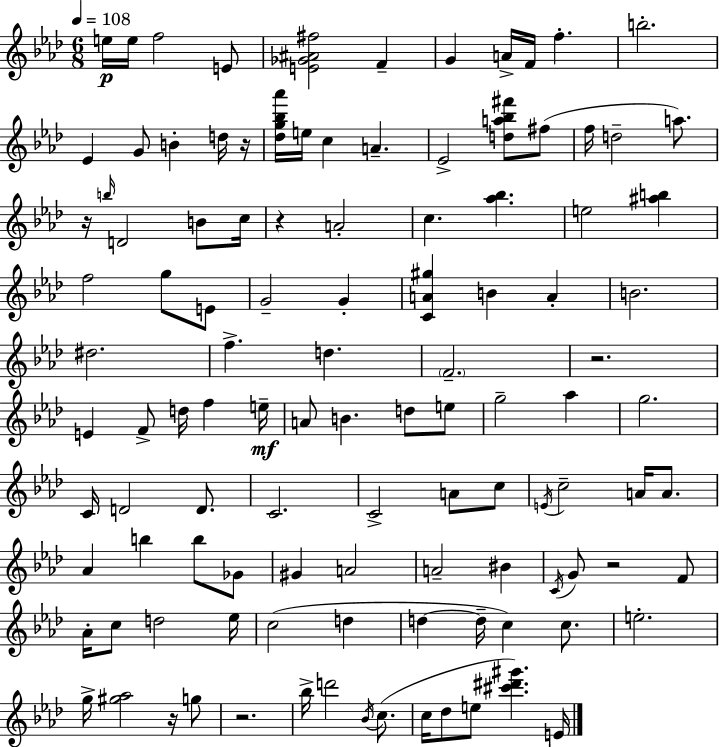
{
  \clef treble
  \numericTimeSignature
  \time 6/8
  \key aes \major
  \tempo 4 = 108
  e''16\p e''16 f''2 e'8 | <e' ges' ais' fis''>2 f'4-- | g'4 a'16-> f'16 f''4.-. | b''2.-. | \break ees'4 g'8 b'4-. d''16 r16 | <des'' g'' bes'' aes'''>16 e''16 c''4 a'4.-- | ees'2-> <d'' a'' bes'' fis'''>8 fis''8( | f''16 d''2-- a''8.) | \break r16 \grace { b''16 } d'2 b'8 c''16 | r4 a'2-. | c''4. <aes'' bes''>4. | e''2 <ais'' b''>4 | \break f''2 g''8 e'8 | g'2-- g'4-. | <c' a' gis''>4 b'4 a'4-. | b'2. | \break dis''2. | f''4.-> d''4. | \parenthesize f'2.-- | r2. | \break e'4 f'8-> d''16 f''4 e''16--\mf | a'8 b'4. d''8 e''8 | g''2-- aes''4 | g''2. | \break c'16 d'2 d'8. | c'2. | c'2-> a'8 c''8 | \acciaccatura { e'16 } c''2-- a'16 a'8. | \break aes'4 b''4 b''8 ges'8 | gis'4 a'2 | a'2-- bis'4 | \acciaccatura { c'16 } g'8 r2 f'8 | \break aes'16-. c''8 d''2 ees''16 | c''2( d''4 | d''4~ d''16-- c''4) c''8. | e''2.-. | \break g''16-> <gis'' aes''>2 r16 g''8 | r2. | bes''16-> d'''2 \acciaccatura { bes'16 } c''8.( | c''16 des''8 e''8 <cis''' dis''' gis'''>4.) e'16 | \break \bar "|."
}